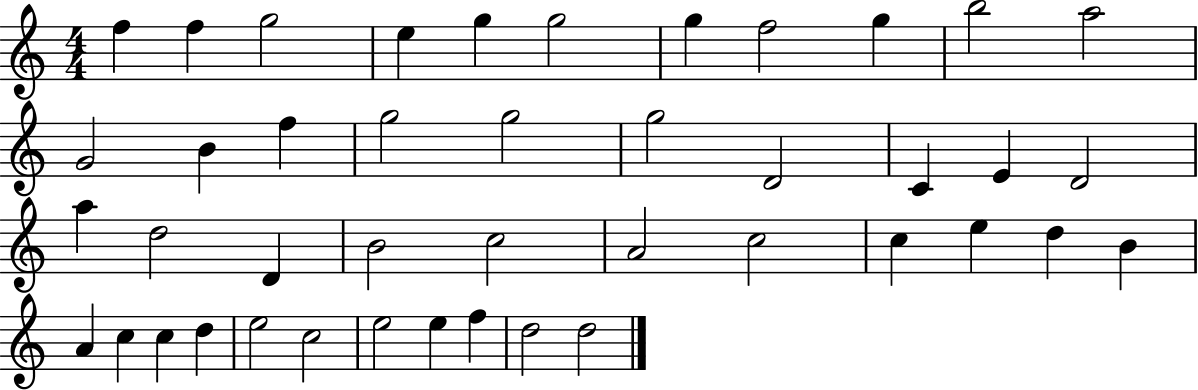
F5/q F5/q G5/h E5/q G5/q G5/h G5/q F5/h G5/q B5/h A5/h G4/h B4/q F5/q G5/h G5/h G5/h D4/h C4/q E4/q D4/h A5/q D5/h D4/q B4/h C5/h A4/h C5/h C5/q E5/q D5/q B4/q A4/q C5/q C5/q D5/q E5/h C5/h E5/h E5/q F5/q D5/h D5/h